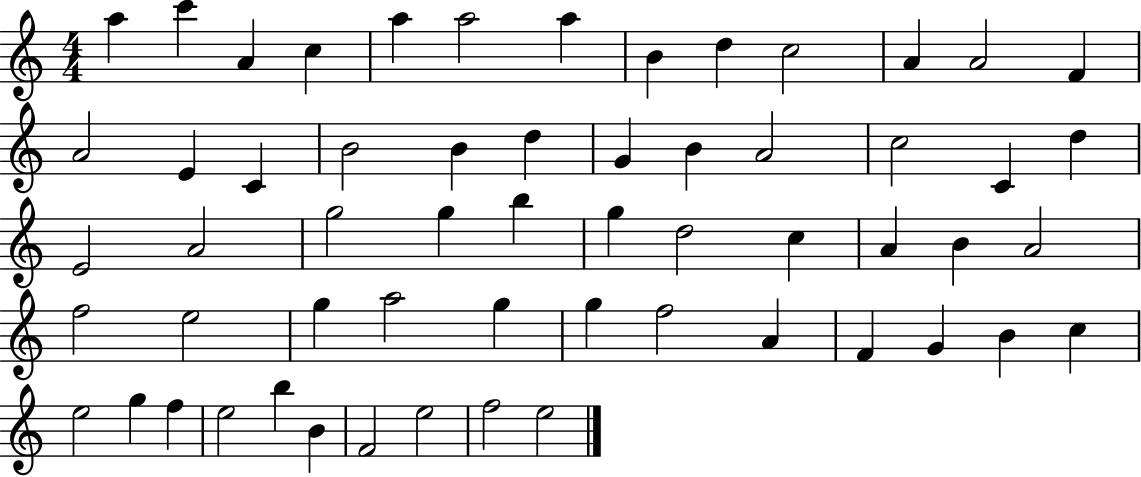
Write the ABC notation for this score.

X:1
T:
M:4/4
L:1/8
K:C
a2 c'2 A2 c2 | a2 a4 a2 | B2 d2 c4 | A2 A4 F2 |
A4 E2 C2 | B4 B2 d2 | G2 B2 A4 | c4 C2 d2 |
E4 A4 | g4 g2 b2 | g2 d4 c2 | A2 B2 A4 |
f4 e4 | g2 a4 g2 | g2 f4 A2 | F2 G2 B2 c2 |
e4 g2 f2 | e4 b2 B2 | F4 e4 | f4 e4 |]